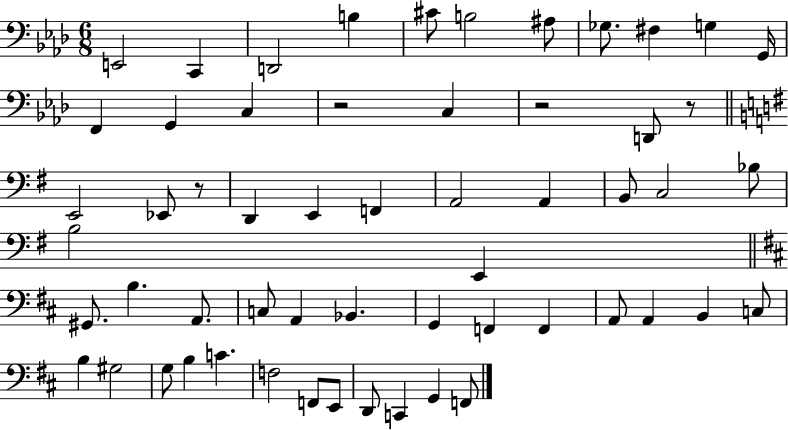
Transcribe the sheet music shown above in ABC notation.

X:1
T:
M:6/8
L:1/8
K:Ab clef=bass
=E,,4 C,,2 | =D,,4 =B,2 | ^C =B,4 ^A, | _G,3/2 ^F,2 =G,2 =G,,/2 |
F,,2 G,,2 C,2 | z4 C,2 | z4 =D,, z ||
K:G clef=bass
E,,4 _E,, z | D,,2 E,,2 =F,,2 | A,,4 A,,2 | B,, C,4 _B, |
B,4 E,,2 ||
K:D clef=bass
^G,,3/2 B,3 A,,3/2 | =C, A,,2 _B,,3 | G,,2 =F,,2 =F,,2 | A,, A,,2 B,,2 =C, |
B,2 ^G,4 | G, B,2 =C3 | =F,4 =F,, E,, | D,, =C,,2 G,,2 =F,, |]